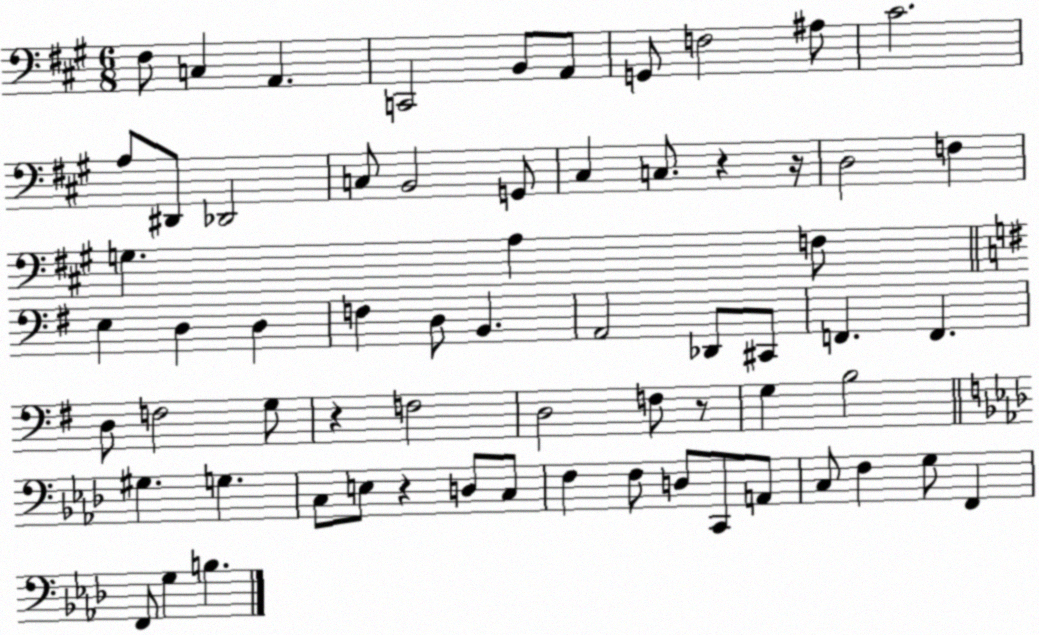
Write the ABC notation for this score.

X:1
T:
M:6/8
L:1/8
K:A clef=bass
F, =C,2 A,,3 | =C,,4 B,, A,, | =G,, =F,4 ^A, | C6 |
A, ^D,, _D,,4 | =C, B,,4 =G,, | C,2 =C,3/2 z2 z/2 | D,4 =F,2 |
=G,3 A,2 =F, ||
K:Em clef=bass
E,2 D,2 D,2 | =F,2 D, B,,3 | A,,4 _D,, ^C,, | =F,,3 =F,,3 |
D, =F,4 G, | z2 =F,4 | D,4 =F, z | G,2 B,4 ||
K:Ab clef=bass
^G,3 =G,3 | C, =E, z2 =D, C, | F,2 F, =D, C,, =A,, | C, F,2 G, F,,2 |
F,, G,2 =B,3 |]